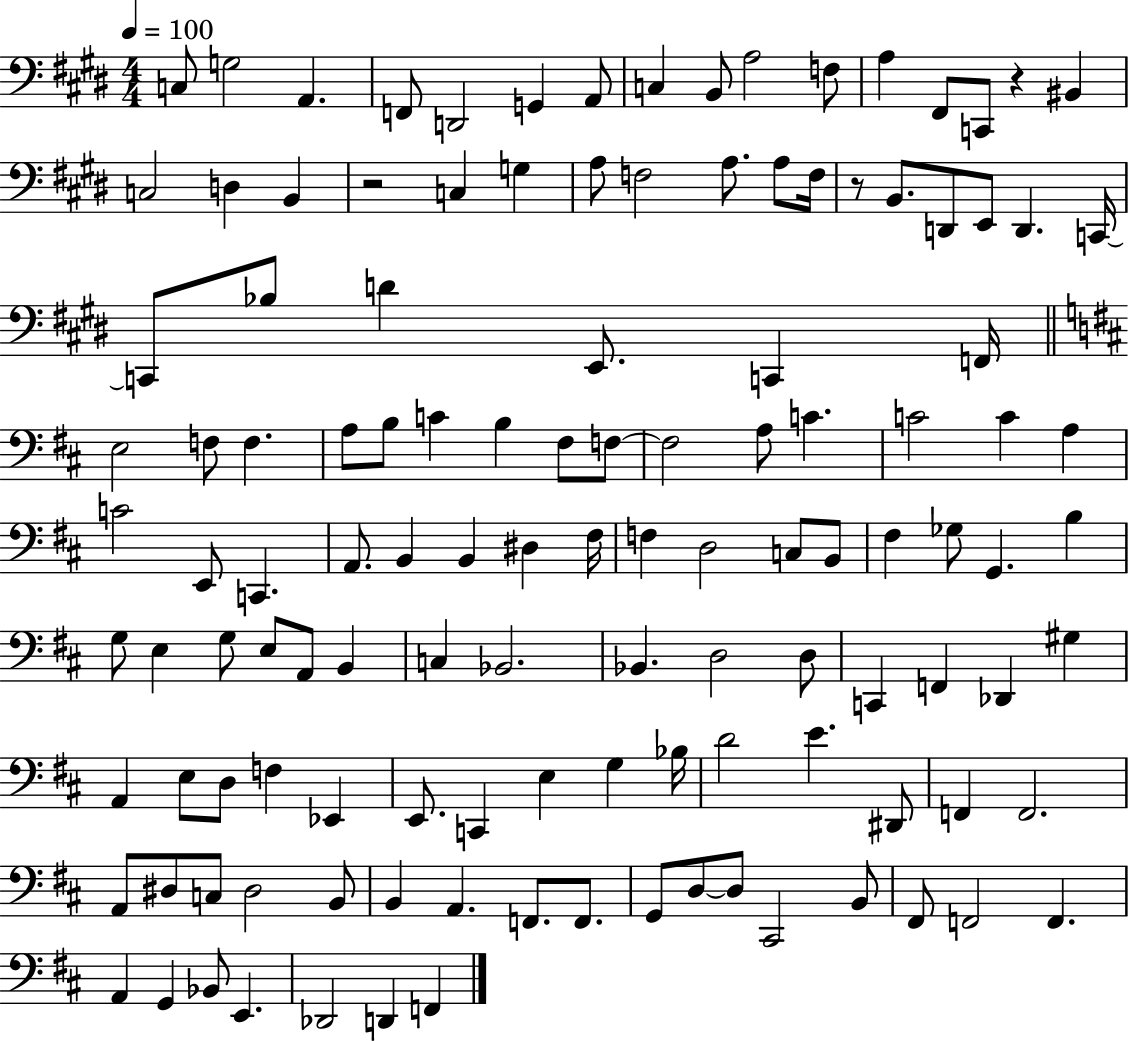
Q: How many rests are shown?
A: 3